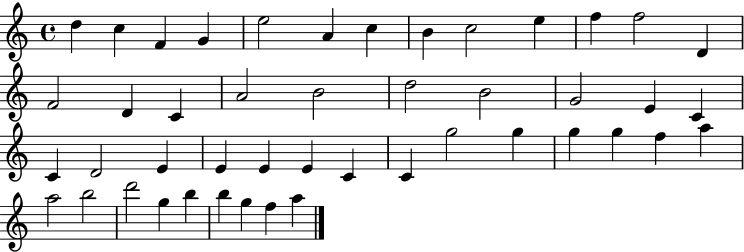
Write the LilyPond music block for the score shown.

{
  \clef treble
  \time 4/4
  \defaultTimeSignature
  \key c \major
  d''4 c''4 f'4 g'4 | e''2 a'4 c''4 | b'4 c''2 e''4 | f''4 f''2 d'4 | \break f'2 d'4 c'4 | a'2 b'2 | d''2 b'2 | g'2 e'4 c'4 | \break c'4 d'2 e'4 | e'4 e'4 e'4 c'4 | c'4 g''2 g''4 | g''4 g''4 f''4 a''4 | \break a''2 b''2 | d'''2 g''4 b''4 | b''4 g''4 f''4 a''4 | \bar "|."
}